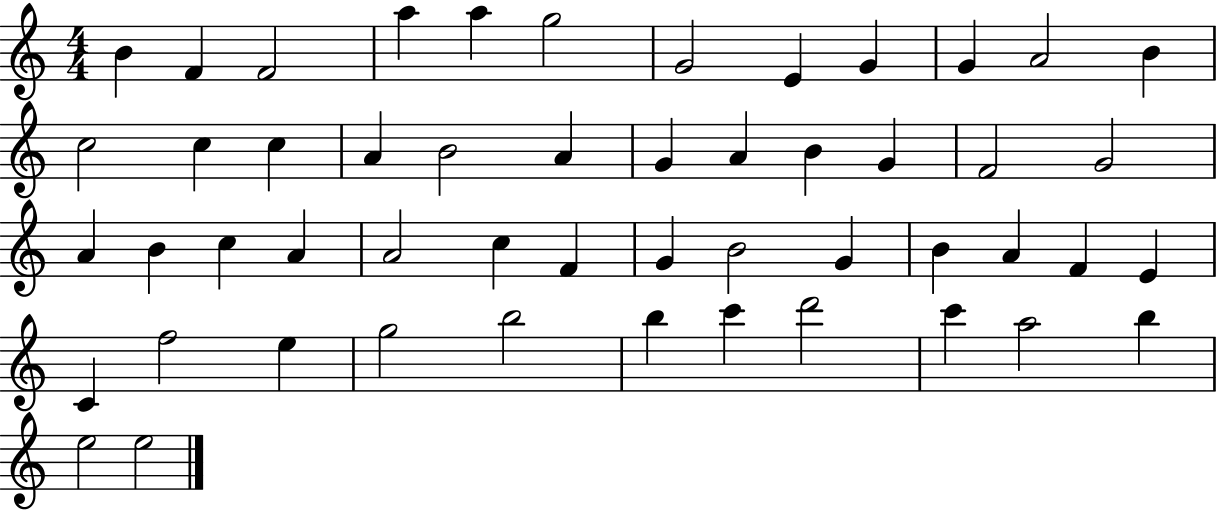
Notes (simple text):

B4/q F4/q F4/h A5/q A5/q G5/h G4/h E4/q G4/q G4/q A4/h B4/q C5/h C5/q C5/q A4/q B4/h A4/q G4/q A4/q B4/q G4/q F4/h G4/h A4/q B4/q C5/q A4/q A4/h C5/q F4/q G4/q B4/h G4/q B4/q A4/q F4/q E4/q C4/q F5/h E5/q G5/h B5/h B5/q C6/q D6/h C6/q A5/h B5/q E5/h E5/h